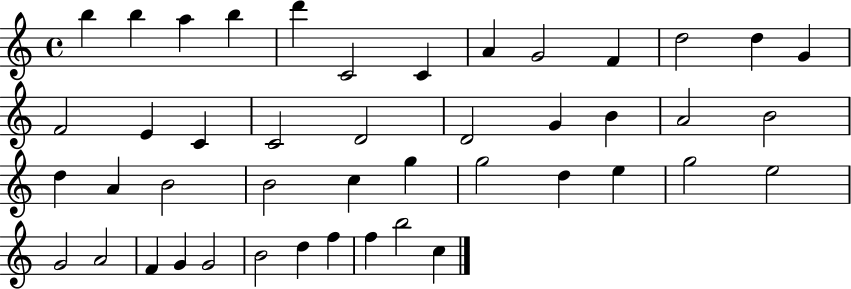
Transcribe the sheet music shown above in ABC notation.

X:1
T:
M:C
L:1/8
K:C
b2 b2 a2 b2 | d'2 C4 C2 | A2 G4 F2 | d4 d2 G2 |
F4 E2 C2 | C4 D4 | D4 G2 B2 | A4 B4 |
d2 A2 B4 | B4 c2 g2 | g4 d2 e2 | g4 e4 |
G4 A4 | F2 G2 G4 | B4 d2 f2 | f2 b4 c2 |]